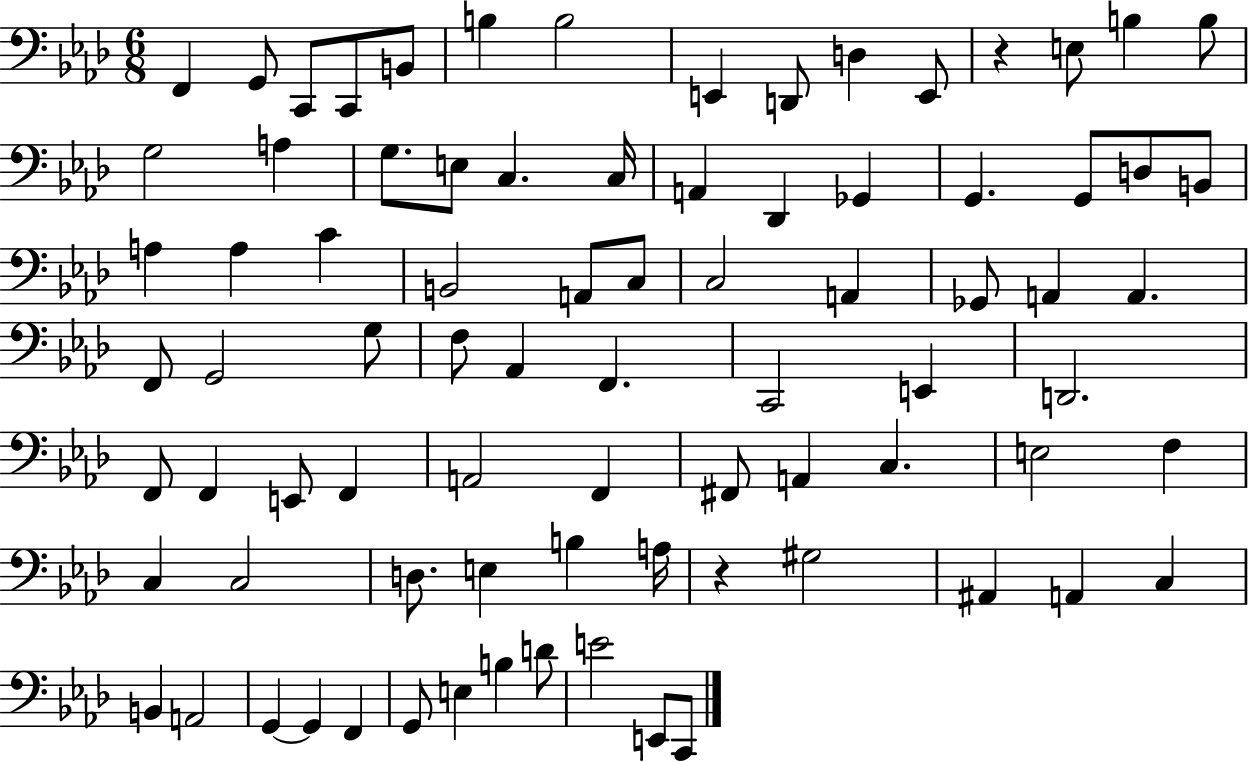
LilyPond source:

{
  \clef bass
  \numericTimeSignature
  \time 6/8
  \key aes \major
  f,4 g,8 c,8 c,8 b,8 | b4 b2 | e,4 d,8 d4 e,8 | r4 e8 b4 b8 | \break g2 a4 | g8. e8 c4. c16 | a,4 des,4 ges,4 | g,4. g,8 d8 b,8 | \break a4 a4 c'4 | b,2 a,8 c8 | c2 a,4 | ges,8 a,4 a,4. | \break f,8 g,2 g8 | f8 aes,4 f,4. | c,2 e,4 | d,2. | \break f,8 f,4 e,8 f,4 | a,2 f,4 | fis,8 a,4 c4. | e2 f4 | \break c4 c2 | d8. e4 b4 a16 | r4 gis2 | ais,4 a,4 c4 | \break b,4 a,2 | g,4~ g,4 f,4 | g,8 e4 b4 d'8 | e'2 e,8 c,8 | \break \bar "|."
}